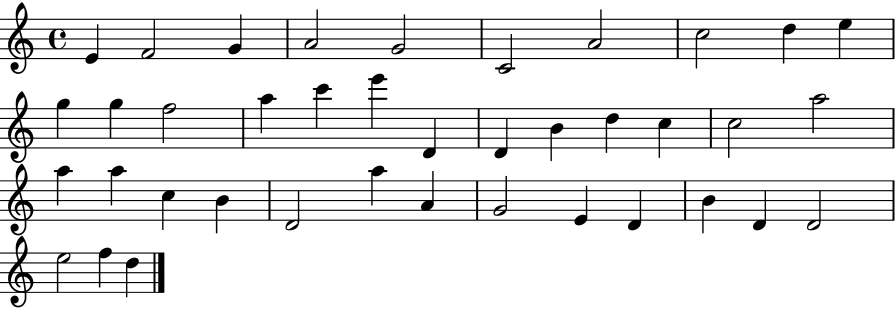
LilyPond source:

{
  \clef treble
  \time 4/4
  \defaultTimeSignature
  \key c \major
  e'4 f'2 g'4 | a'2 g'2 | c'2 a'2 | c''2 d''4 e''4 | \break g''4 g''4 f''2 | a''4 c'''4 e'''4 d'4 | d'4 b'4 d''4 c''4 | c''2 a''2 | \break a''4 a''4 c''4 b'4 | d'2 a''4 a'4 | g'2 e'4 d'4 | b'4 d'4 d'2 | \break e''2 f''4 d''4 | \bar "|."
}